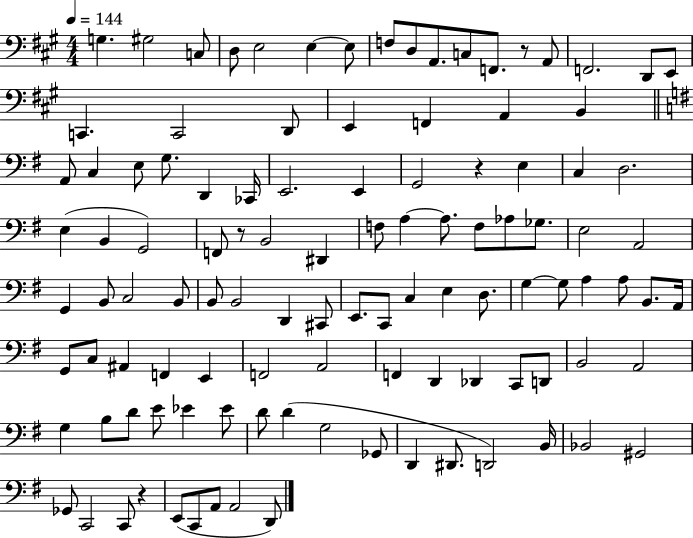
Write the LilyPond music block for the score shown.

{
  \clef bass
  \numericTimeSignature
  \time 4/4
  \key a \major
  \tempo 4 = 144
  g4. gis2 c8 | d8 e2 e4~ e8 | f8 d8 a,8. c8 f,8. r8 a,8 | f,2. d,8 e,8 | \break c,4. c,2 d,8 | e,4 f,4 a,4 b,4 | \bar "||" \break \key g \major a,8 c4 e8 g8. d,4 ces,16 | e,2. e,4 | g,2 r4 e4 | c4 d2. | \break e4( b,4 g,2) | f,8 r8 b,2 dis,4 | f8 a4~ a8. f8 aes8 ges8. | e2 a,2 | \break g,4 b,8 c2 b,8 | b,8 b,2 d,4 cis,8 | e,8. c,8 c4 e4 d8. | g4~ g8 a4 a8 b,8. a,16 | \break g,8 c8 ais,4 f,4 e,4 | f,2 a,2 | f,4 d,4 des,4 c,8 d,8 | b,2 a,2 | \break g4 b8 d'8 e'8 ees'4 ees'8 | d'8 d'4( g2 ges,8 | d,4 dis,8. d,2) b,16 | bes,2 gis,2 | \break ges,8 c,2 c,8 r4 | e,8( c,8 a,8 a,2 d,8) | \bar "|."
}